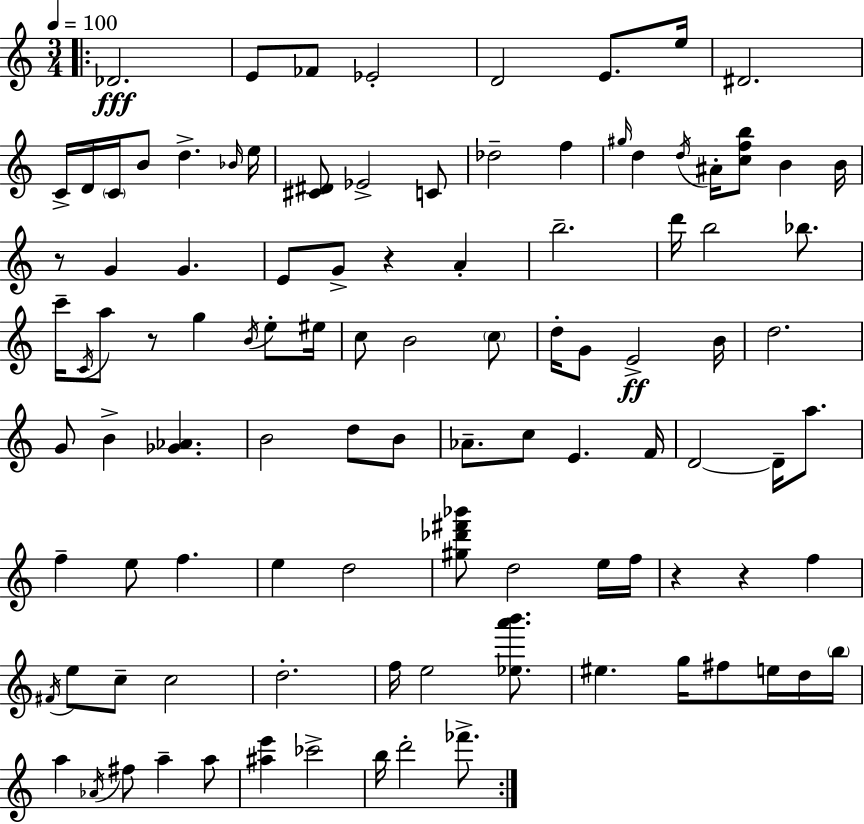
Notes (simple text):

Db4/h. E4/e Fb4/e Eb4/h D4/h E4/e. E5/s D#4/h. C4/s D4/s C4/s B4/e D5/q. {Bb4/s} E5/s [C#4,D#4]/e Eb4/h C4/e Db5/h F5/q {G#5/s} D5/q {D5/s} A#4/s [C5,F5,B5]/e B4/q B4/s R/e G4/q G4/q. E4/e G4/e R/q A4/q B5/h. D6/s B5/h Bb5/e. C6/s {C4/s} A5/e R/e G5/q {B4/s} E5/e E#5/s C5/e B4/h C5/e D5/s G4/e E4/h B4/s D5/h. G4/e B4/q [Gb4,Ab4]/q. B4/h D5/e B4/e Ab4/e. C5/e E4/q. F4/s D4/h D4/s A5/e. F5/q E5/e F5/q. E5/q D5/h [G#5,Db6,F#6,Bb6]/e D5/h E5/s F5/s R/q R/q F5/q {F#4/s} E5/e C5/e C5/h D5/h. F5/s E5/h [Eb5,A6,B6]/e. E#5/q. G5/s F#5/e E5/s D5/s B5/s A5/q {Ab4/s} F#5/e A5/q A5/e [A#5,E6]/q Cb6/h B5/s D6/h Fb6/e.